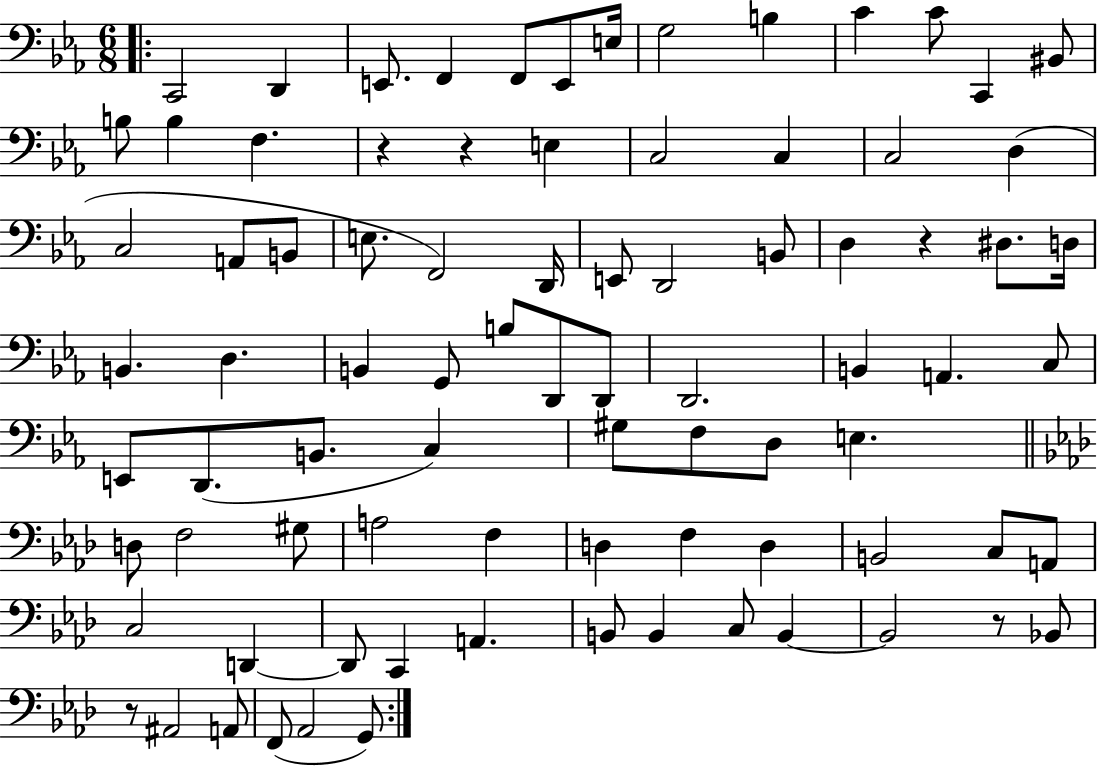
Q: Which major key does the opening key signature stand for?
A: Eb major